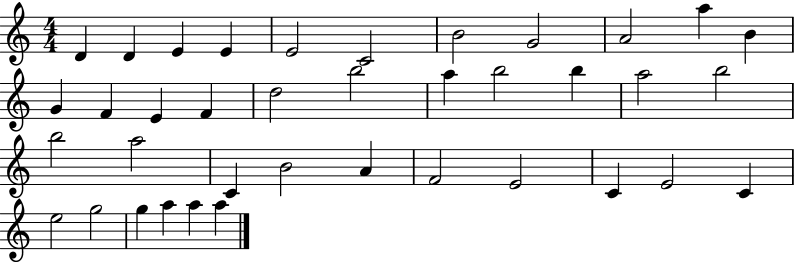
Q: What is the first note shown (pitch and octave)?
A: D4